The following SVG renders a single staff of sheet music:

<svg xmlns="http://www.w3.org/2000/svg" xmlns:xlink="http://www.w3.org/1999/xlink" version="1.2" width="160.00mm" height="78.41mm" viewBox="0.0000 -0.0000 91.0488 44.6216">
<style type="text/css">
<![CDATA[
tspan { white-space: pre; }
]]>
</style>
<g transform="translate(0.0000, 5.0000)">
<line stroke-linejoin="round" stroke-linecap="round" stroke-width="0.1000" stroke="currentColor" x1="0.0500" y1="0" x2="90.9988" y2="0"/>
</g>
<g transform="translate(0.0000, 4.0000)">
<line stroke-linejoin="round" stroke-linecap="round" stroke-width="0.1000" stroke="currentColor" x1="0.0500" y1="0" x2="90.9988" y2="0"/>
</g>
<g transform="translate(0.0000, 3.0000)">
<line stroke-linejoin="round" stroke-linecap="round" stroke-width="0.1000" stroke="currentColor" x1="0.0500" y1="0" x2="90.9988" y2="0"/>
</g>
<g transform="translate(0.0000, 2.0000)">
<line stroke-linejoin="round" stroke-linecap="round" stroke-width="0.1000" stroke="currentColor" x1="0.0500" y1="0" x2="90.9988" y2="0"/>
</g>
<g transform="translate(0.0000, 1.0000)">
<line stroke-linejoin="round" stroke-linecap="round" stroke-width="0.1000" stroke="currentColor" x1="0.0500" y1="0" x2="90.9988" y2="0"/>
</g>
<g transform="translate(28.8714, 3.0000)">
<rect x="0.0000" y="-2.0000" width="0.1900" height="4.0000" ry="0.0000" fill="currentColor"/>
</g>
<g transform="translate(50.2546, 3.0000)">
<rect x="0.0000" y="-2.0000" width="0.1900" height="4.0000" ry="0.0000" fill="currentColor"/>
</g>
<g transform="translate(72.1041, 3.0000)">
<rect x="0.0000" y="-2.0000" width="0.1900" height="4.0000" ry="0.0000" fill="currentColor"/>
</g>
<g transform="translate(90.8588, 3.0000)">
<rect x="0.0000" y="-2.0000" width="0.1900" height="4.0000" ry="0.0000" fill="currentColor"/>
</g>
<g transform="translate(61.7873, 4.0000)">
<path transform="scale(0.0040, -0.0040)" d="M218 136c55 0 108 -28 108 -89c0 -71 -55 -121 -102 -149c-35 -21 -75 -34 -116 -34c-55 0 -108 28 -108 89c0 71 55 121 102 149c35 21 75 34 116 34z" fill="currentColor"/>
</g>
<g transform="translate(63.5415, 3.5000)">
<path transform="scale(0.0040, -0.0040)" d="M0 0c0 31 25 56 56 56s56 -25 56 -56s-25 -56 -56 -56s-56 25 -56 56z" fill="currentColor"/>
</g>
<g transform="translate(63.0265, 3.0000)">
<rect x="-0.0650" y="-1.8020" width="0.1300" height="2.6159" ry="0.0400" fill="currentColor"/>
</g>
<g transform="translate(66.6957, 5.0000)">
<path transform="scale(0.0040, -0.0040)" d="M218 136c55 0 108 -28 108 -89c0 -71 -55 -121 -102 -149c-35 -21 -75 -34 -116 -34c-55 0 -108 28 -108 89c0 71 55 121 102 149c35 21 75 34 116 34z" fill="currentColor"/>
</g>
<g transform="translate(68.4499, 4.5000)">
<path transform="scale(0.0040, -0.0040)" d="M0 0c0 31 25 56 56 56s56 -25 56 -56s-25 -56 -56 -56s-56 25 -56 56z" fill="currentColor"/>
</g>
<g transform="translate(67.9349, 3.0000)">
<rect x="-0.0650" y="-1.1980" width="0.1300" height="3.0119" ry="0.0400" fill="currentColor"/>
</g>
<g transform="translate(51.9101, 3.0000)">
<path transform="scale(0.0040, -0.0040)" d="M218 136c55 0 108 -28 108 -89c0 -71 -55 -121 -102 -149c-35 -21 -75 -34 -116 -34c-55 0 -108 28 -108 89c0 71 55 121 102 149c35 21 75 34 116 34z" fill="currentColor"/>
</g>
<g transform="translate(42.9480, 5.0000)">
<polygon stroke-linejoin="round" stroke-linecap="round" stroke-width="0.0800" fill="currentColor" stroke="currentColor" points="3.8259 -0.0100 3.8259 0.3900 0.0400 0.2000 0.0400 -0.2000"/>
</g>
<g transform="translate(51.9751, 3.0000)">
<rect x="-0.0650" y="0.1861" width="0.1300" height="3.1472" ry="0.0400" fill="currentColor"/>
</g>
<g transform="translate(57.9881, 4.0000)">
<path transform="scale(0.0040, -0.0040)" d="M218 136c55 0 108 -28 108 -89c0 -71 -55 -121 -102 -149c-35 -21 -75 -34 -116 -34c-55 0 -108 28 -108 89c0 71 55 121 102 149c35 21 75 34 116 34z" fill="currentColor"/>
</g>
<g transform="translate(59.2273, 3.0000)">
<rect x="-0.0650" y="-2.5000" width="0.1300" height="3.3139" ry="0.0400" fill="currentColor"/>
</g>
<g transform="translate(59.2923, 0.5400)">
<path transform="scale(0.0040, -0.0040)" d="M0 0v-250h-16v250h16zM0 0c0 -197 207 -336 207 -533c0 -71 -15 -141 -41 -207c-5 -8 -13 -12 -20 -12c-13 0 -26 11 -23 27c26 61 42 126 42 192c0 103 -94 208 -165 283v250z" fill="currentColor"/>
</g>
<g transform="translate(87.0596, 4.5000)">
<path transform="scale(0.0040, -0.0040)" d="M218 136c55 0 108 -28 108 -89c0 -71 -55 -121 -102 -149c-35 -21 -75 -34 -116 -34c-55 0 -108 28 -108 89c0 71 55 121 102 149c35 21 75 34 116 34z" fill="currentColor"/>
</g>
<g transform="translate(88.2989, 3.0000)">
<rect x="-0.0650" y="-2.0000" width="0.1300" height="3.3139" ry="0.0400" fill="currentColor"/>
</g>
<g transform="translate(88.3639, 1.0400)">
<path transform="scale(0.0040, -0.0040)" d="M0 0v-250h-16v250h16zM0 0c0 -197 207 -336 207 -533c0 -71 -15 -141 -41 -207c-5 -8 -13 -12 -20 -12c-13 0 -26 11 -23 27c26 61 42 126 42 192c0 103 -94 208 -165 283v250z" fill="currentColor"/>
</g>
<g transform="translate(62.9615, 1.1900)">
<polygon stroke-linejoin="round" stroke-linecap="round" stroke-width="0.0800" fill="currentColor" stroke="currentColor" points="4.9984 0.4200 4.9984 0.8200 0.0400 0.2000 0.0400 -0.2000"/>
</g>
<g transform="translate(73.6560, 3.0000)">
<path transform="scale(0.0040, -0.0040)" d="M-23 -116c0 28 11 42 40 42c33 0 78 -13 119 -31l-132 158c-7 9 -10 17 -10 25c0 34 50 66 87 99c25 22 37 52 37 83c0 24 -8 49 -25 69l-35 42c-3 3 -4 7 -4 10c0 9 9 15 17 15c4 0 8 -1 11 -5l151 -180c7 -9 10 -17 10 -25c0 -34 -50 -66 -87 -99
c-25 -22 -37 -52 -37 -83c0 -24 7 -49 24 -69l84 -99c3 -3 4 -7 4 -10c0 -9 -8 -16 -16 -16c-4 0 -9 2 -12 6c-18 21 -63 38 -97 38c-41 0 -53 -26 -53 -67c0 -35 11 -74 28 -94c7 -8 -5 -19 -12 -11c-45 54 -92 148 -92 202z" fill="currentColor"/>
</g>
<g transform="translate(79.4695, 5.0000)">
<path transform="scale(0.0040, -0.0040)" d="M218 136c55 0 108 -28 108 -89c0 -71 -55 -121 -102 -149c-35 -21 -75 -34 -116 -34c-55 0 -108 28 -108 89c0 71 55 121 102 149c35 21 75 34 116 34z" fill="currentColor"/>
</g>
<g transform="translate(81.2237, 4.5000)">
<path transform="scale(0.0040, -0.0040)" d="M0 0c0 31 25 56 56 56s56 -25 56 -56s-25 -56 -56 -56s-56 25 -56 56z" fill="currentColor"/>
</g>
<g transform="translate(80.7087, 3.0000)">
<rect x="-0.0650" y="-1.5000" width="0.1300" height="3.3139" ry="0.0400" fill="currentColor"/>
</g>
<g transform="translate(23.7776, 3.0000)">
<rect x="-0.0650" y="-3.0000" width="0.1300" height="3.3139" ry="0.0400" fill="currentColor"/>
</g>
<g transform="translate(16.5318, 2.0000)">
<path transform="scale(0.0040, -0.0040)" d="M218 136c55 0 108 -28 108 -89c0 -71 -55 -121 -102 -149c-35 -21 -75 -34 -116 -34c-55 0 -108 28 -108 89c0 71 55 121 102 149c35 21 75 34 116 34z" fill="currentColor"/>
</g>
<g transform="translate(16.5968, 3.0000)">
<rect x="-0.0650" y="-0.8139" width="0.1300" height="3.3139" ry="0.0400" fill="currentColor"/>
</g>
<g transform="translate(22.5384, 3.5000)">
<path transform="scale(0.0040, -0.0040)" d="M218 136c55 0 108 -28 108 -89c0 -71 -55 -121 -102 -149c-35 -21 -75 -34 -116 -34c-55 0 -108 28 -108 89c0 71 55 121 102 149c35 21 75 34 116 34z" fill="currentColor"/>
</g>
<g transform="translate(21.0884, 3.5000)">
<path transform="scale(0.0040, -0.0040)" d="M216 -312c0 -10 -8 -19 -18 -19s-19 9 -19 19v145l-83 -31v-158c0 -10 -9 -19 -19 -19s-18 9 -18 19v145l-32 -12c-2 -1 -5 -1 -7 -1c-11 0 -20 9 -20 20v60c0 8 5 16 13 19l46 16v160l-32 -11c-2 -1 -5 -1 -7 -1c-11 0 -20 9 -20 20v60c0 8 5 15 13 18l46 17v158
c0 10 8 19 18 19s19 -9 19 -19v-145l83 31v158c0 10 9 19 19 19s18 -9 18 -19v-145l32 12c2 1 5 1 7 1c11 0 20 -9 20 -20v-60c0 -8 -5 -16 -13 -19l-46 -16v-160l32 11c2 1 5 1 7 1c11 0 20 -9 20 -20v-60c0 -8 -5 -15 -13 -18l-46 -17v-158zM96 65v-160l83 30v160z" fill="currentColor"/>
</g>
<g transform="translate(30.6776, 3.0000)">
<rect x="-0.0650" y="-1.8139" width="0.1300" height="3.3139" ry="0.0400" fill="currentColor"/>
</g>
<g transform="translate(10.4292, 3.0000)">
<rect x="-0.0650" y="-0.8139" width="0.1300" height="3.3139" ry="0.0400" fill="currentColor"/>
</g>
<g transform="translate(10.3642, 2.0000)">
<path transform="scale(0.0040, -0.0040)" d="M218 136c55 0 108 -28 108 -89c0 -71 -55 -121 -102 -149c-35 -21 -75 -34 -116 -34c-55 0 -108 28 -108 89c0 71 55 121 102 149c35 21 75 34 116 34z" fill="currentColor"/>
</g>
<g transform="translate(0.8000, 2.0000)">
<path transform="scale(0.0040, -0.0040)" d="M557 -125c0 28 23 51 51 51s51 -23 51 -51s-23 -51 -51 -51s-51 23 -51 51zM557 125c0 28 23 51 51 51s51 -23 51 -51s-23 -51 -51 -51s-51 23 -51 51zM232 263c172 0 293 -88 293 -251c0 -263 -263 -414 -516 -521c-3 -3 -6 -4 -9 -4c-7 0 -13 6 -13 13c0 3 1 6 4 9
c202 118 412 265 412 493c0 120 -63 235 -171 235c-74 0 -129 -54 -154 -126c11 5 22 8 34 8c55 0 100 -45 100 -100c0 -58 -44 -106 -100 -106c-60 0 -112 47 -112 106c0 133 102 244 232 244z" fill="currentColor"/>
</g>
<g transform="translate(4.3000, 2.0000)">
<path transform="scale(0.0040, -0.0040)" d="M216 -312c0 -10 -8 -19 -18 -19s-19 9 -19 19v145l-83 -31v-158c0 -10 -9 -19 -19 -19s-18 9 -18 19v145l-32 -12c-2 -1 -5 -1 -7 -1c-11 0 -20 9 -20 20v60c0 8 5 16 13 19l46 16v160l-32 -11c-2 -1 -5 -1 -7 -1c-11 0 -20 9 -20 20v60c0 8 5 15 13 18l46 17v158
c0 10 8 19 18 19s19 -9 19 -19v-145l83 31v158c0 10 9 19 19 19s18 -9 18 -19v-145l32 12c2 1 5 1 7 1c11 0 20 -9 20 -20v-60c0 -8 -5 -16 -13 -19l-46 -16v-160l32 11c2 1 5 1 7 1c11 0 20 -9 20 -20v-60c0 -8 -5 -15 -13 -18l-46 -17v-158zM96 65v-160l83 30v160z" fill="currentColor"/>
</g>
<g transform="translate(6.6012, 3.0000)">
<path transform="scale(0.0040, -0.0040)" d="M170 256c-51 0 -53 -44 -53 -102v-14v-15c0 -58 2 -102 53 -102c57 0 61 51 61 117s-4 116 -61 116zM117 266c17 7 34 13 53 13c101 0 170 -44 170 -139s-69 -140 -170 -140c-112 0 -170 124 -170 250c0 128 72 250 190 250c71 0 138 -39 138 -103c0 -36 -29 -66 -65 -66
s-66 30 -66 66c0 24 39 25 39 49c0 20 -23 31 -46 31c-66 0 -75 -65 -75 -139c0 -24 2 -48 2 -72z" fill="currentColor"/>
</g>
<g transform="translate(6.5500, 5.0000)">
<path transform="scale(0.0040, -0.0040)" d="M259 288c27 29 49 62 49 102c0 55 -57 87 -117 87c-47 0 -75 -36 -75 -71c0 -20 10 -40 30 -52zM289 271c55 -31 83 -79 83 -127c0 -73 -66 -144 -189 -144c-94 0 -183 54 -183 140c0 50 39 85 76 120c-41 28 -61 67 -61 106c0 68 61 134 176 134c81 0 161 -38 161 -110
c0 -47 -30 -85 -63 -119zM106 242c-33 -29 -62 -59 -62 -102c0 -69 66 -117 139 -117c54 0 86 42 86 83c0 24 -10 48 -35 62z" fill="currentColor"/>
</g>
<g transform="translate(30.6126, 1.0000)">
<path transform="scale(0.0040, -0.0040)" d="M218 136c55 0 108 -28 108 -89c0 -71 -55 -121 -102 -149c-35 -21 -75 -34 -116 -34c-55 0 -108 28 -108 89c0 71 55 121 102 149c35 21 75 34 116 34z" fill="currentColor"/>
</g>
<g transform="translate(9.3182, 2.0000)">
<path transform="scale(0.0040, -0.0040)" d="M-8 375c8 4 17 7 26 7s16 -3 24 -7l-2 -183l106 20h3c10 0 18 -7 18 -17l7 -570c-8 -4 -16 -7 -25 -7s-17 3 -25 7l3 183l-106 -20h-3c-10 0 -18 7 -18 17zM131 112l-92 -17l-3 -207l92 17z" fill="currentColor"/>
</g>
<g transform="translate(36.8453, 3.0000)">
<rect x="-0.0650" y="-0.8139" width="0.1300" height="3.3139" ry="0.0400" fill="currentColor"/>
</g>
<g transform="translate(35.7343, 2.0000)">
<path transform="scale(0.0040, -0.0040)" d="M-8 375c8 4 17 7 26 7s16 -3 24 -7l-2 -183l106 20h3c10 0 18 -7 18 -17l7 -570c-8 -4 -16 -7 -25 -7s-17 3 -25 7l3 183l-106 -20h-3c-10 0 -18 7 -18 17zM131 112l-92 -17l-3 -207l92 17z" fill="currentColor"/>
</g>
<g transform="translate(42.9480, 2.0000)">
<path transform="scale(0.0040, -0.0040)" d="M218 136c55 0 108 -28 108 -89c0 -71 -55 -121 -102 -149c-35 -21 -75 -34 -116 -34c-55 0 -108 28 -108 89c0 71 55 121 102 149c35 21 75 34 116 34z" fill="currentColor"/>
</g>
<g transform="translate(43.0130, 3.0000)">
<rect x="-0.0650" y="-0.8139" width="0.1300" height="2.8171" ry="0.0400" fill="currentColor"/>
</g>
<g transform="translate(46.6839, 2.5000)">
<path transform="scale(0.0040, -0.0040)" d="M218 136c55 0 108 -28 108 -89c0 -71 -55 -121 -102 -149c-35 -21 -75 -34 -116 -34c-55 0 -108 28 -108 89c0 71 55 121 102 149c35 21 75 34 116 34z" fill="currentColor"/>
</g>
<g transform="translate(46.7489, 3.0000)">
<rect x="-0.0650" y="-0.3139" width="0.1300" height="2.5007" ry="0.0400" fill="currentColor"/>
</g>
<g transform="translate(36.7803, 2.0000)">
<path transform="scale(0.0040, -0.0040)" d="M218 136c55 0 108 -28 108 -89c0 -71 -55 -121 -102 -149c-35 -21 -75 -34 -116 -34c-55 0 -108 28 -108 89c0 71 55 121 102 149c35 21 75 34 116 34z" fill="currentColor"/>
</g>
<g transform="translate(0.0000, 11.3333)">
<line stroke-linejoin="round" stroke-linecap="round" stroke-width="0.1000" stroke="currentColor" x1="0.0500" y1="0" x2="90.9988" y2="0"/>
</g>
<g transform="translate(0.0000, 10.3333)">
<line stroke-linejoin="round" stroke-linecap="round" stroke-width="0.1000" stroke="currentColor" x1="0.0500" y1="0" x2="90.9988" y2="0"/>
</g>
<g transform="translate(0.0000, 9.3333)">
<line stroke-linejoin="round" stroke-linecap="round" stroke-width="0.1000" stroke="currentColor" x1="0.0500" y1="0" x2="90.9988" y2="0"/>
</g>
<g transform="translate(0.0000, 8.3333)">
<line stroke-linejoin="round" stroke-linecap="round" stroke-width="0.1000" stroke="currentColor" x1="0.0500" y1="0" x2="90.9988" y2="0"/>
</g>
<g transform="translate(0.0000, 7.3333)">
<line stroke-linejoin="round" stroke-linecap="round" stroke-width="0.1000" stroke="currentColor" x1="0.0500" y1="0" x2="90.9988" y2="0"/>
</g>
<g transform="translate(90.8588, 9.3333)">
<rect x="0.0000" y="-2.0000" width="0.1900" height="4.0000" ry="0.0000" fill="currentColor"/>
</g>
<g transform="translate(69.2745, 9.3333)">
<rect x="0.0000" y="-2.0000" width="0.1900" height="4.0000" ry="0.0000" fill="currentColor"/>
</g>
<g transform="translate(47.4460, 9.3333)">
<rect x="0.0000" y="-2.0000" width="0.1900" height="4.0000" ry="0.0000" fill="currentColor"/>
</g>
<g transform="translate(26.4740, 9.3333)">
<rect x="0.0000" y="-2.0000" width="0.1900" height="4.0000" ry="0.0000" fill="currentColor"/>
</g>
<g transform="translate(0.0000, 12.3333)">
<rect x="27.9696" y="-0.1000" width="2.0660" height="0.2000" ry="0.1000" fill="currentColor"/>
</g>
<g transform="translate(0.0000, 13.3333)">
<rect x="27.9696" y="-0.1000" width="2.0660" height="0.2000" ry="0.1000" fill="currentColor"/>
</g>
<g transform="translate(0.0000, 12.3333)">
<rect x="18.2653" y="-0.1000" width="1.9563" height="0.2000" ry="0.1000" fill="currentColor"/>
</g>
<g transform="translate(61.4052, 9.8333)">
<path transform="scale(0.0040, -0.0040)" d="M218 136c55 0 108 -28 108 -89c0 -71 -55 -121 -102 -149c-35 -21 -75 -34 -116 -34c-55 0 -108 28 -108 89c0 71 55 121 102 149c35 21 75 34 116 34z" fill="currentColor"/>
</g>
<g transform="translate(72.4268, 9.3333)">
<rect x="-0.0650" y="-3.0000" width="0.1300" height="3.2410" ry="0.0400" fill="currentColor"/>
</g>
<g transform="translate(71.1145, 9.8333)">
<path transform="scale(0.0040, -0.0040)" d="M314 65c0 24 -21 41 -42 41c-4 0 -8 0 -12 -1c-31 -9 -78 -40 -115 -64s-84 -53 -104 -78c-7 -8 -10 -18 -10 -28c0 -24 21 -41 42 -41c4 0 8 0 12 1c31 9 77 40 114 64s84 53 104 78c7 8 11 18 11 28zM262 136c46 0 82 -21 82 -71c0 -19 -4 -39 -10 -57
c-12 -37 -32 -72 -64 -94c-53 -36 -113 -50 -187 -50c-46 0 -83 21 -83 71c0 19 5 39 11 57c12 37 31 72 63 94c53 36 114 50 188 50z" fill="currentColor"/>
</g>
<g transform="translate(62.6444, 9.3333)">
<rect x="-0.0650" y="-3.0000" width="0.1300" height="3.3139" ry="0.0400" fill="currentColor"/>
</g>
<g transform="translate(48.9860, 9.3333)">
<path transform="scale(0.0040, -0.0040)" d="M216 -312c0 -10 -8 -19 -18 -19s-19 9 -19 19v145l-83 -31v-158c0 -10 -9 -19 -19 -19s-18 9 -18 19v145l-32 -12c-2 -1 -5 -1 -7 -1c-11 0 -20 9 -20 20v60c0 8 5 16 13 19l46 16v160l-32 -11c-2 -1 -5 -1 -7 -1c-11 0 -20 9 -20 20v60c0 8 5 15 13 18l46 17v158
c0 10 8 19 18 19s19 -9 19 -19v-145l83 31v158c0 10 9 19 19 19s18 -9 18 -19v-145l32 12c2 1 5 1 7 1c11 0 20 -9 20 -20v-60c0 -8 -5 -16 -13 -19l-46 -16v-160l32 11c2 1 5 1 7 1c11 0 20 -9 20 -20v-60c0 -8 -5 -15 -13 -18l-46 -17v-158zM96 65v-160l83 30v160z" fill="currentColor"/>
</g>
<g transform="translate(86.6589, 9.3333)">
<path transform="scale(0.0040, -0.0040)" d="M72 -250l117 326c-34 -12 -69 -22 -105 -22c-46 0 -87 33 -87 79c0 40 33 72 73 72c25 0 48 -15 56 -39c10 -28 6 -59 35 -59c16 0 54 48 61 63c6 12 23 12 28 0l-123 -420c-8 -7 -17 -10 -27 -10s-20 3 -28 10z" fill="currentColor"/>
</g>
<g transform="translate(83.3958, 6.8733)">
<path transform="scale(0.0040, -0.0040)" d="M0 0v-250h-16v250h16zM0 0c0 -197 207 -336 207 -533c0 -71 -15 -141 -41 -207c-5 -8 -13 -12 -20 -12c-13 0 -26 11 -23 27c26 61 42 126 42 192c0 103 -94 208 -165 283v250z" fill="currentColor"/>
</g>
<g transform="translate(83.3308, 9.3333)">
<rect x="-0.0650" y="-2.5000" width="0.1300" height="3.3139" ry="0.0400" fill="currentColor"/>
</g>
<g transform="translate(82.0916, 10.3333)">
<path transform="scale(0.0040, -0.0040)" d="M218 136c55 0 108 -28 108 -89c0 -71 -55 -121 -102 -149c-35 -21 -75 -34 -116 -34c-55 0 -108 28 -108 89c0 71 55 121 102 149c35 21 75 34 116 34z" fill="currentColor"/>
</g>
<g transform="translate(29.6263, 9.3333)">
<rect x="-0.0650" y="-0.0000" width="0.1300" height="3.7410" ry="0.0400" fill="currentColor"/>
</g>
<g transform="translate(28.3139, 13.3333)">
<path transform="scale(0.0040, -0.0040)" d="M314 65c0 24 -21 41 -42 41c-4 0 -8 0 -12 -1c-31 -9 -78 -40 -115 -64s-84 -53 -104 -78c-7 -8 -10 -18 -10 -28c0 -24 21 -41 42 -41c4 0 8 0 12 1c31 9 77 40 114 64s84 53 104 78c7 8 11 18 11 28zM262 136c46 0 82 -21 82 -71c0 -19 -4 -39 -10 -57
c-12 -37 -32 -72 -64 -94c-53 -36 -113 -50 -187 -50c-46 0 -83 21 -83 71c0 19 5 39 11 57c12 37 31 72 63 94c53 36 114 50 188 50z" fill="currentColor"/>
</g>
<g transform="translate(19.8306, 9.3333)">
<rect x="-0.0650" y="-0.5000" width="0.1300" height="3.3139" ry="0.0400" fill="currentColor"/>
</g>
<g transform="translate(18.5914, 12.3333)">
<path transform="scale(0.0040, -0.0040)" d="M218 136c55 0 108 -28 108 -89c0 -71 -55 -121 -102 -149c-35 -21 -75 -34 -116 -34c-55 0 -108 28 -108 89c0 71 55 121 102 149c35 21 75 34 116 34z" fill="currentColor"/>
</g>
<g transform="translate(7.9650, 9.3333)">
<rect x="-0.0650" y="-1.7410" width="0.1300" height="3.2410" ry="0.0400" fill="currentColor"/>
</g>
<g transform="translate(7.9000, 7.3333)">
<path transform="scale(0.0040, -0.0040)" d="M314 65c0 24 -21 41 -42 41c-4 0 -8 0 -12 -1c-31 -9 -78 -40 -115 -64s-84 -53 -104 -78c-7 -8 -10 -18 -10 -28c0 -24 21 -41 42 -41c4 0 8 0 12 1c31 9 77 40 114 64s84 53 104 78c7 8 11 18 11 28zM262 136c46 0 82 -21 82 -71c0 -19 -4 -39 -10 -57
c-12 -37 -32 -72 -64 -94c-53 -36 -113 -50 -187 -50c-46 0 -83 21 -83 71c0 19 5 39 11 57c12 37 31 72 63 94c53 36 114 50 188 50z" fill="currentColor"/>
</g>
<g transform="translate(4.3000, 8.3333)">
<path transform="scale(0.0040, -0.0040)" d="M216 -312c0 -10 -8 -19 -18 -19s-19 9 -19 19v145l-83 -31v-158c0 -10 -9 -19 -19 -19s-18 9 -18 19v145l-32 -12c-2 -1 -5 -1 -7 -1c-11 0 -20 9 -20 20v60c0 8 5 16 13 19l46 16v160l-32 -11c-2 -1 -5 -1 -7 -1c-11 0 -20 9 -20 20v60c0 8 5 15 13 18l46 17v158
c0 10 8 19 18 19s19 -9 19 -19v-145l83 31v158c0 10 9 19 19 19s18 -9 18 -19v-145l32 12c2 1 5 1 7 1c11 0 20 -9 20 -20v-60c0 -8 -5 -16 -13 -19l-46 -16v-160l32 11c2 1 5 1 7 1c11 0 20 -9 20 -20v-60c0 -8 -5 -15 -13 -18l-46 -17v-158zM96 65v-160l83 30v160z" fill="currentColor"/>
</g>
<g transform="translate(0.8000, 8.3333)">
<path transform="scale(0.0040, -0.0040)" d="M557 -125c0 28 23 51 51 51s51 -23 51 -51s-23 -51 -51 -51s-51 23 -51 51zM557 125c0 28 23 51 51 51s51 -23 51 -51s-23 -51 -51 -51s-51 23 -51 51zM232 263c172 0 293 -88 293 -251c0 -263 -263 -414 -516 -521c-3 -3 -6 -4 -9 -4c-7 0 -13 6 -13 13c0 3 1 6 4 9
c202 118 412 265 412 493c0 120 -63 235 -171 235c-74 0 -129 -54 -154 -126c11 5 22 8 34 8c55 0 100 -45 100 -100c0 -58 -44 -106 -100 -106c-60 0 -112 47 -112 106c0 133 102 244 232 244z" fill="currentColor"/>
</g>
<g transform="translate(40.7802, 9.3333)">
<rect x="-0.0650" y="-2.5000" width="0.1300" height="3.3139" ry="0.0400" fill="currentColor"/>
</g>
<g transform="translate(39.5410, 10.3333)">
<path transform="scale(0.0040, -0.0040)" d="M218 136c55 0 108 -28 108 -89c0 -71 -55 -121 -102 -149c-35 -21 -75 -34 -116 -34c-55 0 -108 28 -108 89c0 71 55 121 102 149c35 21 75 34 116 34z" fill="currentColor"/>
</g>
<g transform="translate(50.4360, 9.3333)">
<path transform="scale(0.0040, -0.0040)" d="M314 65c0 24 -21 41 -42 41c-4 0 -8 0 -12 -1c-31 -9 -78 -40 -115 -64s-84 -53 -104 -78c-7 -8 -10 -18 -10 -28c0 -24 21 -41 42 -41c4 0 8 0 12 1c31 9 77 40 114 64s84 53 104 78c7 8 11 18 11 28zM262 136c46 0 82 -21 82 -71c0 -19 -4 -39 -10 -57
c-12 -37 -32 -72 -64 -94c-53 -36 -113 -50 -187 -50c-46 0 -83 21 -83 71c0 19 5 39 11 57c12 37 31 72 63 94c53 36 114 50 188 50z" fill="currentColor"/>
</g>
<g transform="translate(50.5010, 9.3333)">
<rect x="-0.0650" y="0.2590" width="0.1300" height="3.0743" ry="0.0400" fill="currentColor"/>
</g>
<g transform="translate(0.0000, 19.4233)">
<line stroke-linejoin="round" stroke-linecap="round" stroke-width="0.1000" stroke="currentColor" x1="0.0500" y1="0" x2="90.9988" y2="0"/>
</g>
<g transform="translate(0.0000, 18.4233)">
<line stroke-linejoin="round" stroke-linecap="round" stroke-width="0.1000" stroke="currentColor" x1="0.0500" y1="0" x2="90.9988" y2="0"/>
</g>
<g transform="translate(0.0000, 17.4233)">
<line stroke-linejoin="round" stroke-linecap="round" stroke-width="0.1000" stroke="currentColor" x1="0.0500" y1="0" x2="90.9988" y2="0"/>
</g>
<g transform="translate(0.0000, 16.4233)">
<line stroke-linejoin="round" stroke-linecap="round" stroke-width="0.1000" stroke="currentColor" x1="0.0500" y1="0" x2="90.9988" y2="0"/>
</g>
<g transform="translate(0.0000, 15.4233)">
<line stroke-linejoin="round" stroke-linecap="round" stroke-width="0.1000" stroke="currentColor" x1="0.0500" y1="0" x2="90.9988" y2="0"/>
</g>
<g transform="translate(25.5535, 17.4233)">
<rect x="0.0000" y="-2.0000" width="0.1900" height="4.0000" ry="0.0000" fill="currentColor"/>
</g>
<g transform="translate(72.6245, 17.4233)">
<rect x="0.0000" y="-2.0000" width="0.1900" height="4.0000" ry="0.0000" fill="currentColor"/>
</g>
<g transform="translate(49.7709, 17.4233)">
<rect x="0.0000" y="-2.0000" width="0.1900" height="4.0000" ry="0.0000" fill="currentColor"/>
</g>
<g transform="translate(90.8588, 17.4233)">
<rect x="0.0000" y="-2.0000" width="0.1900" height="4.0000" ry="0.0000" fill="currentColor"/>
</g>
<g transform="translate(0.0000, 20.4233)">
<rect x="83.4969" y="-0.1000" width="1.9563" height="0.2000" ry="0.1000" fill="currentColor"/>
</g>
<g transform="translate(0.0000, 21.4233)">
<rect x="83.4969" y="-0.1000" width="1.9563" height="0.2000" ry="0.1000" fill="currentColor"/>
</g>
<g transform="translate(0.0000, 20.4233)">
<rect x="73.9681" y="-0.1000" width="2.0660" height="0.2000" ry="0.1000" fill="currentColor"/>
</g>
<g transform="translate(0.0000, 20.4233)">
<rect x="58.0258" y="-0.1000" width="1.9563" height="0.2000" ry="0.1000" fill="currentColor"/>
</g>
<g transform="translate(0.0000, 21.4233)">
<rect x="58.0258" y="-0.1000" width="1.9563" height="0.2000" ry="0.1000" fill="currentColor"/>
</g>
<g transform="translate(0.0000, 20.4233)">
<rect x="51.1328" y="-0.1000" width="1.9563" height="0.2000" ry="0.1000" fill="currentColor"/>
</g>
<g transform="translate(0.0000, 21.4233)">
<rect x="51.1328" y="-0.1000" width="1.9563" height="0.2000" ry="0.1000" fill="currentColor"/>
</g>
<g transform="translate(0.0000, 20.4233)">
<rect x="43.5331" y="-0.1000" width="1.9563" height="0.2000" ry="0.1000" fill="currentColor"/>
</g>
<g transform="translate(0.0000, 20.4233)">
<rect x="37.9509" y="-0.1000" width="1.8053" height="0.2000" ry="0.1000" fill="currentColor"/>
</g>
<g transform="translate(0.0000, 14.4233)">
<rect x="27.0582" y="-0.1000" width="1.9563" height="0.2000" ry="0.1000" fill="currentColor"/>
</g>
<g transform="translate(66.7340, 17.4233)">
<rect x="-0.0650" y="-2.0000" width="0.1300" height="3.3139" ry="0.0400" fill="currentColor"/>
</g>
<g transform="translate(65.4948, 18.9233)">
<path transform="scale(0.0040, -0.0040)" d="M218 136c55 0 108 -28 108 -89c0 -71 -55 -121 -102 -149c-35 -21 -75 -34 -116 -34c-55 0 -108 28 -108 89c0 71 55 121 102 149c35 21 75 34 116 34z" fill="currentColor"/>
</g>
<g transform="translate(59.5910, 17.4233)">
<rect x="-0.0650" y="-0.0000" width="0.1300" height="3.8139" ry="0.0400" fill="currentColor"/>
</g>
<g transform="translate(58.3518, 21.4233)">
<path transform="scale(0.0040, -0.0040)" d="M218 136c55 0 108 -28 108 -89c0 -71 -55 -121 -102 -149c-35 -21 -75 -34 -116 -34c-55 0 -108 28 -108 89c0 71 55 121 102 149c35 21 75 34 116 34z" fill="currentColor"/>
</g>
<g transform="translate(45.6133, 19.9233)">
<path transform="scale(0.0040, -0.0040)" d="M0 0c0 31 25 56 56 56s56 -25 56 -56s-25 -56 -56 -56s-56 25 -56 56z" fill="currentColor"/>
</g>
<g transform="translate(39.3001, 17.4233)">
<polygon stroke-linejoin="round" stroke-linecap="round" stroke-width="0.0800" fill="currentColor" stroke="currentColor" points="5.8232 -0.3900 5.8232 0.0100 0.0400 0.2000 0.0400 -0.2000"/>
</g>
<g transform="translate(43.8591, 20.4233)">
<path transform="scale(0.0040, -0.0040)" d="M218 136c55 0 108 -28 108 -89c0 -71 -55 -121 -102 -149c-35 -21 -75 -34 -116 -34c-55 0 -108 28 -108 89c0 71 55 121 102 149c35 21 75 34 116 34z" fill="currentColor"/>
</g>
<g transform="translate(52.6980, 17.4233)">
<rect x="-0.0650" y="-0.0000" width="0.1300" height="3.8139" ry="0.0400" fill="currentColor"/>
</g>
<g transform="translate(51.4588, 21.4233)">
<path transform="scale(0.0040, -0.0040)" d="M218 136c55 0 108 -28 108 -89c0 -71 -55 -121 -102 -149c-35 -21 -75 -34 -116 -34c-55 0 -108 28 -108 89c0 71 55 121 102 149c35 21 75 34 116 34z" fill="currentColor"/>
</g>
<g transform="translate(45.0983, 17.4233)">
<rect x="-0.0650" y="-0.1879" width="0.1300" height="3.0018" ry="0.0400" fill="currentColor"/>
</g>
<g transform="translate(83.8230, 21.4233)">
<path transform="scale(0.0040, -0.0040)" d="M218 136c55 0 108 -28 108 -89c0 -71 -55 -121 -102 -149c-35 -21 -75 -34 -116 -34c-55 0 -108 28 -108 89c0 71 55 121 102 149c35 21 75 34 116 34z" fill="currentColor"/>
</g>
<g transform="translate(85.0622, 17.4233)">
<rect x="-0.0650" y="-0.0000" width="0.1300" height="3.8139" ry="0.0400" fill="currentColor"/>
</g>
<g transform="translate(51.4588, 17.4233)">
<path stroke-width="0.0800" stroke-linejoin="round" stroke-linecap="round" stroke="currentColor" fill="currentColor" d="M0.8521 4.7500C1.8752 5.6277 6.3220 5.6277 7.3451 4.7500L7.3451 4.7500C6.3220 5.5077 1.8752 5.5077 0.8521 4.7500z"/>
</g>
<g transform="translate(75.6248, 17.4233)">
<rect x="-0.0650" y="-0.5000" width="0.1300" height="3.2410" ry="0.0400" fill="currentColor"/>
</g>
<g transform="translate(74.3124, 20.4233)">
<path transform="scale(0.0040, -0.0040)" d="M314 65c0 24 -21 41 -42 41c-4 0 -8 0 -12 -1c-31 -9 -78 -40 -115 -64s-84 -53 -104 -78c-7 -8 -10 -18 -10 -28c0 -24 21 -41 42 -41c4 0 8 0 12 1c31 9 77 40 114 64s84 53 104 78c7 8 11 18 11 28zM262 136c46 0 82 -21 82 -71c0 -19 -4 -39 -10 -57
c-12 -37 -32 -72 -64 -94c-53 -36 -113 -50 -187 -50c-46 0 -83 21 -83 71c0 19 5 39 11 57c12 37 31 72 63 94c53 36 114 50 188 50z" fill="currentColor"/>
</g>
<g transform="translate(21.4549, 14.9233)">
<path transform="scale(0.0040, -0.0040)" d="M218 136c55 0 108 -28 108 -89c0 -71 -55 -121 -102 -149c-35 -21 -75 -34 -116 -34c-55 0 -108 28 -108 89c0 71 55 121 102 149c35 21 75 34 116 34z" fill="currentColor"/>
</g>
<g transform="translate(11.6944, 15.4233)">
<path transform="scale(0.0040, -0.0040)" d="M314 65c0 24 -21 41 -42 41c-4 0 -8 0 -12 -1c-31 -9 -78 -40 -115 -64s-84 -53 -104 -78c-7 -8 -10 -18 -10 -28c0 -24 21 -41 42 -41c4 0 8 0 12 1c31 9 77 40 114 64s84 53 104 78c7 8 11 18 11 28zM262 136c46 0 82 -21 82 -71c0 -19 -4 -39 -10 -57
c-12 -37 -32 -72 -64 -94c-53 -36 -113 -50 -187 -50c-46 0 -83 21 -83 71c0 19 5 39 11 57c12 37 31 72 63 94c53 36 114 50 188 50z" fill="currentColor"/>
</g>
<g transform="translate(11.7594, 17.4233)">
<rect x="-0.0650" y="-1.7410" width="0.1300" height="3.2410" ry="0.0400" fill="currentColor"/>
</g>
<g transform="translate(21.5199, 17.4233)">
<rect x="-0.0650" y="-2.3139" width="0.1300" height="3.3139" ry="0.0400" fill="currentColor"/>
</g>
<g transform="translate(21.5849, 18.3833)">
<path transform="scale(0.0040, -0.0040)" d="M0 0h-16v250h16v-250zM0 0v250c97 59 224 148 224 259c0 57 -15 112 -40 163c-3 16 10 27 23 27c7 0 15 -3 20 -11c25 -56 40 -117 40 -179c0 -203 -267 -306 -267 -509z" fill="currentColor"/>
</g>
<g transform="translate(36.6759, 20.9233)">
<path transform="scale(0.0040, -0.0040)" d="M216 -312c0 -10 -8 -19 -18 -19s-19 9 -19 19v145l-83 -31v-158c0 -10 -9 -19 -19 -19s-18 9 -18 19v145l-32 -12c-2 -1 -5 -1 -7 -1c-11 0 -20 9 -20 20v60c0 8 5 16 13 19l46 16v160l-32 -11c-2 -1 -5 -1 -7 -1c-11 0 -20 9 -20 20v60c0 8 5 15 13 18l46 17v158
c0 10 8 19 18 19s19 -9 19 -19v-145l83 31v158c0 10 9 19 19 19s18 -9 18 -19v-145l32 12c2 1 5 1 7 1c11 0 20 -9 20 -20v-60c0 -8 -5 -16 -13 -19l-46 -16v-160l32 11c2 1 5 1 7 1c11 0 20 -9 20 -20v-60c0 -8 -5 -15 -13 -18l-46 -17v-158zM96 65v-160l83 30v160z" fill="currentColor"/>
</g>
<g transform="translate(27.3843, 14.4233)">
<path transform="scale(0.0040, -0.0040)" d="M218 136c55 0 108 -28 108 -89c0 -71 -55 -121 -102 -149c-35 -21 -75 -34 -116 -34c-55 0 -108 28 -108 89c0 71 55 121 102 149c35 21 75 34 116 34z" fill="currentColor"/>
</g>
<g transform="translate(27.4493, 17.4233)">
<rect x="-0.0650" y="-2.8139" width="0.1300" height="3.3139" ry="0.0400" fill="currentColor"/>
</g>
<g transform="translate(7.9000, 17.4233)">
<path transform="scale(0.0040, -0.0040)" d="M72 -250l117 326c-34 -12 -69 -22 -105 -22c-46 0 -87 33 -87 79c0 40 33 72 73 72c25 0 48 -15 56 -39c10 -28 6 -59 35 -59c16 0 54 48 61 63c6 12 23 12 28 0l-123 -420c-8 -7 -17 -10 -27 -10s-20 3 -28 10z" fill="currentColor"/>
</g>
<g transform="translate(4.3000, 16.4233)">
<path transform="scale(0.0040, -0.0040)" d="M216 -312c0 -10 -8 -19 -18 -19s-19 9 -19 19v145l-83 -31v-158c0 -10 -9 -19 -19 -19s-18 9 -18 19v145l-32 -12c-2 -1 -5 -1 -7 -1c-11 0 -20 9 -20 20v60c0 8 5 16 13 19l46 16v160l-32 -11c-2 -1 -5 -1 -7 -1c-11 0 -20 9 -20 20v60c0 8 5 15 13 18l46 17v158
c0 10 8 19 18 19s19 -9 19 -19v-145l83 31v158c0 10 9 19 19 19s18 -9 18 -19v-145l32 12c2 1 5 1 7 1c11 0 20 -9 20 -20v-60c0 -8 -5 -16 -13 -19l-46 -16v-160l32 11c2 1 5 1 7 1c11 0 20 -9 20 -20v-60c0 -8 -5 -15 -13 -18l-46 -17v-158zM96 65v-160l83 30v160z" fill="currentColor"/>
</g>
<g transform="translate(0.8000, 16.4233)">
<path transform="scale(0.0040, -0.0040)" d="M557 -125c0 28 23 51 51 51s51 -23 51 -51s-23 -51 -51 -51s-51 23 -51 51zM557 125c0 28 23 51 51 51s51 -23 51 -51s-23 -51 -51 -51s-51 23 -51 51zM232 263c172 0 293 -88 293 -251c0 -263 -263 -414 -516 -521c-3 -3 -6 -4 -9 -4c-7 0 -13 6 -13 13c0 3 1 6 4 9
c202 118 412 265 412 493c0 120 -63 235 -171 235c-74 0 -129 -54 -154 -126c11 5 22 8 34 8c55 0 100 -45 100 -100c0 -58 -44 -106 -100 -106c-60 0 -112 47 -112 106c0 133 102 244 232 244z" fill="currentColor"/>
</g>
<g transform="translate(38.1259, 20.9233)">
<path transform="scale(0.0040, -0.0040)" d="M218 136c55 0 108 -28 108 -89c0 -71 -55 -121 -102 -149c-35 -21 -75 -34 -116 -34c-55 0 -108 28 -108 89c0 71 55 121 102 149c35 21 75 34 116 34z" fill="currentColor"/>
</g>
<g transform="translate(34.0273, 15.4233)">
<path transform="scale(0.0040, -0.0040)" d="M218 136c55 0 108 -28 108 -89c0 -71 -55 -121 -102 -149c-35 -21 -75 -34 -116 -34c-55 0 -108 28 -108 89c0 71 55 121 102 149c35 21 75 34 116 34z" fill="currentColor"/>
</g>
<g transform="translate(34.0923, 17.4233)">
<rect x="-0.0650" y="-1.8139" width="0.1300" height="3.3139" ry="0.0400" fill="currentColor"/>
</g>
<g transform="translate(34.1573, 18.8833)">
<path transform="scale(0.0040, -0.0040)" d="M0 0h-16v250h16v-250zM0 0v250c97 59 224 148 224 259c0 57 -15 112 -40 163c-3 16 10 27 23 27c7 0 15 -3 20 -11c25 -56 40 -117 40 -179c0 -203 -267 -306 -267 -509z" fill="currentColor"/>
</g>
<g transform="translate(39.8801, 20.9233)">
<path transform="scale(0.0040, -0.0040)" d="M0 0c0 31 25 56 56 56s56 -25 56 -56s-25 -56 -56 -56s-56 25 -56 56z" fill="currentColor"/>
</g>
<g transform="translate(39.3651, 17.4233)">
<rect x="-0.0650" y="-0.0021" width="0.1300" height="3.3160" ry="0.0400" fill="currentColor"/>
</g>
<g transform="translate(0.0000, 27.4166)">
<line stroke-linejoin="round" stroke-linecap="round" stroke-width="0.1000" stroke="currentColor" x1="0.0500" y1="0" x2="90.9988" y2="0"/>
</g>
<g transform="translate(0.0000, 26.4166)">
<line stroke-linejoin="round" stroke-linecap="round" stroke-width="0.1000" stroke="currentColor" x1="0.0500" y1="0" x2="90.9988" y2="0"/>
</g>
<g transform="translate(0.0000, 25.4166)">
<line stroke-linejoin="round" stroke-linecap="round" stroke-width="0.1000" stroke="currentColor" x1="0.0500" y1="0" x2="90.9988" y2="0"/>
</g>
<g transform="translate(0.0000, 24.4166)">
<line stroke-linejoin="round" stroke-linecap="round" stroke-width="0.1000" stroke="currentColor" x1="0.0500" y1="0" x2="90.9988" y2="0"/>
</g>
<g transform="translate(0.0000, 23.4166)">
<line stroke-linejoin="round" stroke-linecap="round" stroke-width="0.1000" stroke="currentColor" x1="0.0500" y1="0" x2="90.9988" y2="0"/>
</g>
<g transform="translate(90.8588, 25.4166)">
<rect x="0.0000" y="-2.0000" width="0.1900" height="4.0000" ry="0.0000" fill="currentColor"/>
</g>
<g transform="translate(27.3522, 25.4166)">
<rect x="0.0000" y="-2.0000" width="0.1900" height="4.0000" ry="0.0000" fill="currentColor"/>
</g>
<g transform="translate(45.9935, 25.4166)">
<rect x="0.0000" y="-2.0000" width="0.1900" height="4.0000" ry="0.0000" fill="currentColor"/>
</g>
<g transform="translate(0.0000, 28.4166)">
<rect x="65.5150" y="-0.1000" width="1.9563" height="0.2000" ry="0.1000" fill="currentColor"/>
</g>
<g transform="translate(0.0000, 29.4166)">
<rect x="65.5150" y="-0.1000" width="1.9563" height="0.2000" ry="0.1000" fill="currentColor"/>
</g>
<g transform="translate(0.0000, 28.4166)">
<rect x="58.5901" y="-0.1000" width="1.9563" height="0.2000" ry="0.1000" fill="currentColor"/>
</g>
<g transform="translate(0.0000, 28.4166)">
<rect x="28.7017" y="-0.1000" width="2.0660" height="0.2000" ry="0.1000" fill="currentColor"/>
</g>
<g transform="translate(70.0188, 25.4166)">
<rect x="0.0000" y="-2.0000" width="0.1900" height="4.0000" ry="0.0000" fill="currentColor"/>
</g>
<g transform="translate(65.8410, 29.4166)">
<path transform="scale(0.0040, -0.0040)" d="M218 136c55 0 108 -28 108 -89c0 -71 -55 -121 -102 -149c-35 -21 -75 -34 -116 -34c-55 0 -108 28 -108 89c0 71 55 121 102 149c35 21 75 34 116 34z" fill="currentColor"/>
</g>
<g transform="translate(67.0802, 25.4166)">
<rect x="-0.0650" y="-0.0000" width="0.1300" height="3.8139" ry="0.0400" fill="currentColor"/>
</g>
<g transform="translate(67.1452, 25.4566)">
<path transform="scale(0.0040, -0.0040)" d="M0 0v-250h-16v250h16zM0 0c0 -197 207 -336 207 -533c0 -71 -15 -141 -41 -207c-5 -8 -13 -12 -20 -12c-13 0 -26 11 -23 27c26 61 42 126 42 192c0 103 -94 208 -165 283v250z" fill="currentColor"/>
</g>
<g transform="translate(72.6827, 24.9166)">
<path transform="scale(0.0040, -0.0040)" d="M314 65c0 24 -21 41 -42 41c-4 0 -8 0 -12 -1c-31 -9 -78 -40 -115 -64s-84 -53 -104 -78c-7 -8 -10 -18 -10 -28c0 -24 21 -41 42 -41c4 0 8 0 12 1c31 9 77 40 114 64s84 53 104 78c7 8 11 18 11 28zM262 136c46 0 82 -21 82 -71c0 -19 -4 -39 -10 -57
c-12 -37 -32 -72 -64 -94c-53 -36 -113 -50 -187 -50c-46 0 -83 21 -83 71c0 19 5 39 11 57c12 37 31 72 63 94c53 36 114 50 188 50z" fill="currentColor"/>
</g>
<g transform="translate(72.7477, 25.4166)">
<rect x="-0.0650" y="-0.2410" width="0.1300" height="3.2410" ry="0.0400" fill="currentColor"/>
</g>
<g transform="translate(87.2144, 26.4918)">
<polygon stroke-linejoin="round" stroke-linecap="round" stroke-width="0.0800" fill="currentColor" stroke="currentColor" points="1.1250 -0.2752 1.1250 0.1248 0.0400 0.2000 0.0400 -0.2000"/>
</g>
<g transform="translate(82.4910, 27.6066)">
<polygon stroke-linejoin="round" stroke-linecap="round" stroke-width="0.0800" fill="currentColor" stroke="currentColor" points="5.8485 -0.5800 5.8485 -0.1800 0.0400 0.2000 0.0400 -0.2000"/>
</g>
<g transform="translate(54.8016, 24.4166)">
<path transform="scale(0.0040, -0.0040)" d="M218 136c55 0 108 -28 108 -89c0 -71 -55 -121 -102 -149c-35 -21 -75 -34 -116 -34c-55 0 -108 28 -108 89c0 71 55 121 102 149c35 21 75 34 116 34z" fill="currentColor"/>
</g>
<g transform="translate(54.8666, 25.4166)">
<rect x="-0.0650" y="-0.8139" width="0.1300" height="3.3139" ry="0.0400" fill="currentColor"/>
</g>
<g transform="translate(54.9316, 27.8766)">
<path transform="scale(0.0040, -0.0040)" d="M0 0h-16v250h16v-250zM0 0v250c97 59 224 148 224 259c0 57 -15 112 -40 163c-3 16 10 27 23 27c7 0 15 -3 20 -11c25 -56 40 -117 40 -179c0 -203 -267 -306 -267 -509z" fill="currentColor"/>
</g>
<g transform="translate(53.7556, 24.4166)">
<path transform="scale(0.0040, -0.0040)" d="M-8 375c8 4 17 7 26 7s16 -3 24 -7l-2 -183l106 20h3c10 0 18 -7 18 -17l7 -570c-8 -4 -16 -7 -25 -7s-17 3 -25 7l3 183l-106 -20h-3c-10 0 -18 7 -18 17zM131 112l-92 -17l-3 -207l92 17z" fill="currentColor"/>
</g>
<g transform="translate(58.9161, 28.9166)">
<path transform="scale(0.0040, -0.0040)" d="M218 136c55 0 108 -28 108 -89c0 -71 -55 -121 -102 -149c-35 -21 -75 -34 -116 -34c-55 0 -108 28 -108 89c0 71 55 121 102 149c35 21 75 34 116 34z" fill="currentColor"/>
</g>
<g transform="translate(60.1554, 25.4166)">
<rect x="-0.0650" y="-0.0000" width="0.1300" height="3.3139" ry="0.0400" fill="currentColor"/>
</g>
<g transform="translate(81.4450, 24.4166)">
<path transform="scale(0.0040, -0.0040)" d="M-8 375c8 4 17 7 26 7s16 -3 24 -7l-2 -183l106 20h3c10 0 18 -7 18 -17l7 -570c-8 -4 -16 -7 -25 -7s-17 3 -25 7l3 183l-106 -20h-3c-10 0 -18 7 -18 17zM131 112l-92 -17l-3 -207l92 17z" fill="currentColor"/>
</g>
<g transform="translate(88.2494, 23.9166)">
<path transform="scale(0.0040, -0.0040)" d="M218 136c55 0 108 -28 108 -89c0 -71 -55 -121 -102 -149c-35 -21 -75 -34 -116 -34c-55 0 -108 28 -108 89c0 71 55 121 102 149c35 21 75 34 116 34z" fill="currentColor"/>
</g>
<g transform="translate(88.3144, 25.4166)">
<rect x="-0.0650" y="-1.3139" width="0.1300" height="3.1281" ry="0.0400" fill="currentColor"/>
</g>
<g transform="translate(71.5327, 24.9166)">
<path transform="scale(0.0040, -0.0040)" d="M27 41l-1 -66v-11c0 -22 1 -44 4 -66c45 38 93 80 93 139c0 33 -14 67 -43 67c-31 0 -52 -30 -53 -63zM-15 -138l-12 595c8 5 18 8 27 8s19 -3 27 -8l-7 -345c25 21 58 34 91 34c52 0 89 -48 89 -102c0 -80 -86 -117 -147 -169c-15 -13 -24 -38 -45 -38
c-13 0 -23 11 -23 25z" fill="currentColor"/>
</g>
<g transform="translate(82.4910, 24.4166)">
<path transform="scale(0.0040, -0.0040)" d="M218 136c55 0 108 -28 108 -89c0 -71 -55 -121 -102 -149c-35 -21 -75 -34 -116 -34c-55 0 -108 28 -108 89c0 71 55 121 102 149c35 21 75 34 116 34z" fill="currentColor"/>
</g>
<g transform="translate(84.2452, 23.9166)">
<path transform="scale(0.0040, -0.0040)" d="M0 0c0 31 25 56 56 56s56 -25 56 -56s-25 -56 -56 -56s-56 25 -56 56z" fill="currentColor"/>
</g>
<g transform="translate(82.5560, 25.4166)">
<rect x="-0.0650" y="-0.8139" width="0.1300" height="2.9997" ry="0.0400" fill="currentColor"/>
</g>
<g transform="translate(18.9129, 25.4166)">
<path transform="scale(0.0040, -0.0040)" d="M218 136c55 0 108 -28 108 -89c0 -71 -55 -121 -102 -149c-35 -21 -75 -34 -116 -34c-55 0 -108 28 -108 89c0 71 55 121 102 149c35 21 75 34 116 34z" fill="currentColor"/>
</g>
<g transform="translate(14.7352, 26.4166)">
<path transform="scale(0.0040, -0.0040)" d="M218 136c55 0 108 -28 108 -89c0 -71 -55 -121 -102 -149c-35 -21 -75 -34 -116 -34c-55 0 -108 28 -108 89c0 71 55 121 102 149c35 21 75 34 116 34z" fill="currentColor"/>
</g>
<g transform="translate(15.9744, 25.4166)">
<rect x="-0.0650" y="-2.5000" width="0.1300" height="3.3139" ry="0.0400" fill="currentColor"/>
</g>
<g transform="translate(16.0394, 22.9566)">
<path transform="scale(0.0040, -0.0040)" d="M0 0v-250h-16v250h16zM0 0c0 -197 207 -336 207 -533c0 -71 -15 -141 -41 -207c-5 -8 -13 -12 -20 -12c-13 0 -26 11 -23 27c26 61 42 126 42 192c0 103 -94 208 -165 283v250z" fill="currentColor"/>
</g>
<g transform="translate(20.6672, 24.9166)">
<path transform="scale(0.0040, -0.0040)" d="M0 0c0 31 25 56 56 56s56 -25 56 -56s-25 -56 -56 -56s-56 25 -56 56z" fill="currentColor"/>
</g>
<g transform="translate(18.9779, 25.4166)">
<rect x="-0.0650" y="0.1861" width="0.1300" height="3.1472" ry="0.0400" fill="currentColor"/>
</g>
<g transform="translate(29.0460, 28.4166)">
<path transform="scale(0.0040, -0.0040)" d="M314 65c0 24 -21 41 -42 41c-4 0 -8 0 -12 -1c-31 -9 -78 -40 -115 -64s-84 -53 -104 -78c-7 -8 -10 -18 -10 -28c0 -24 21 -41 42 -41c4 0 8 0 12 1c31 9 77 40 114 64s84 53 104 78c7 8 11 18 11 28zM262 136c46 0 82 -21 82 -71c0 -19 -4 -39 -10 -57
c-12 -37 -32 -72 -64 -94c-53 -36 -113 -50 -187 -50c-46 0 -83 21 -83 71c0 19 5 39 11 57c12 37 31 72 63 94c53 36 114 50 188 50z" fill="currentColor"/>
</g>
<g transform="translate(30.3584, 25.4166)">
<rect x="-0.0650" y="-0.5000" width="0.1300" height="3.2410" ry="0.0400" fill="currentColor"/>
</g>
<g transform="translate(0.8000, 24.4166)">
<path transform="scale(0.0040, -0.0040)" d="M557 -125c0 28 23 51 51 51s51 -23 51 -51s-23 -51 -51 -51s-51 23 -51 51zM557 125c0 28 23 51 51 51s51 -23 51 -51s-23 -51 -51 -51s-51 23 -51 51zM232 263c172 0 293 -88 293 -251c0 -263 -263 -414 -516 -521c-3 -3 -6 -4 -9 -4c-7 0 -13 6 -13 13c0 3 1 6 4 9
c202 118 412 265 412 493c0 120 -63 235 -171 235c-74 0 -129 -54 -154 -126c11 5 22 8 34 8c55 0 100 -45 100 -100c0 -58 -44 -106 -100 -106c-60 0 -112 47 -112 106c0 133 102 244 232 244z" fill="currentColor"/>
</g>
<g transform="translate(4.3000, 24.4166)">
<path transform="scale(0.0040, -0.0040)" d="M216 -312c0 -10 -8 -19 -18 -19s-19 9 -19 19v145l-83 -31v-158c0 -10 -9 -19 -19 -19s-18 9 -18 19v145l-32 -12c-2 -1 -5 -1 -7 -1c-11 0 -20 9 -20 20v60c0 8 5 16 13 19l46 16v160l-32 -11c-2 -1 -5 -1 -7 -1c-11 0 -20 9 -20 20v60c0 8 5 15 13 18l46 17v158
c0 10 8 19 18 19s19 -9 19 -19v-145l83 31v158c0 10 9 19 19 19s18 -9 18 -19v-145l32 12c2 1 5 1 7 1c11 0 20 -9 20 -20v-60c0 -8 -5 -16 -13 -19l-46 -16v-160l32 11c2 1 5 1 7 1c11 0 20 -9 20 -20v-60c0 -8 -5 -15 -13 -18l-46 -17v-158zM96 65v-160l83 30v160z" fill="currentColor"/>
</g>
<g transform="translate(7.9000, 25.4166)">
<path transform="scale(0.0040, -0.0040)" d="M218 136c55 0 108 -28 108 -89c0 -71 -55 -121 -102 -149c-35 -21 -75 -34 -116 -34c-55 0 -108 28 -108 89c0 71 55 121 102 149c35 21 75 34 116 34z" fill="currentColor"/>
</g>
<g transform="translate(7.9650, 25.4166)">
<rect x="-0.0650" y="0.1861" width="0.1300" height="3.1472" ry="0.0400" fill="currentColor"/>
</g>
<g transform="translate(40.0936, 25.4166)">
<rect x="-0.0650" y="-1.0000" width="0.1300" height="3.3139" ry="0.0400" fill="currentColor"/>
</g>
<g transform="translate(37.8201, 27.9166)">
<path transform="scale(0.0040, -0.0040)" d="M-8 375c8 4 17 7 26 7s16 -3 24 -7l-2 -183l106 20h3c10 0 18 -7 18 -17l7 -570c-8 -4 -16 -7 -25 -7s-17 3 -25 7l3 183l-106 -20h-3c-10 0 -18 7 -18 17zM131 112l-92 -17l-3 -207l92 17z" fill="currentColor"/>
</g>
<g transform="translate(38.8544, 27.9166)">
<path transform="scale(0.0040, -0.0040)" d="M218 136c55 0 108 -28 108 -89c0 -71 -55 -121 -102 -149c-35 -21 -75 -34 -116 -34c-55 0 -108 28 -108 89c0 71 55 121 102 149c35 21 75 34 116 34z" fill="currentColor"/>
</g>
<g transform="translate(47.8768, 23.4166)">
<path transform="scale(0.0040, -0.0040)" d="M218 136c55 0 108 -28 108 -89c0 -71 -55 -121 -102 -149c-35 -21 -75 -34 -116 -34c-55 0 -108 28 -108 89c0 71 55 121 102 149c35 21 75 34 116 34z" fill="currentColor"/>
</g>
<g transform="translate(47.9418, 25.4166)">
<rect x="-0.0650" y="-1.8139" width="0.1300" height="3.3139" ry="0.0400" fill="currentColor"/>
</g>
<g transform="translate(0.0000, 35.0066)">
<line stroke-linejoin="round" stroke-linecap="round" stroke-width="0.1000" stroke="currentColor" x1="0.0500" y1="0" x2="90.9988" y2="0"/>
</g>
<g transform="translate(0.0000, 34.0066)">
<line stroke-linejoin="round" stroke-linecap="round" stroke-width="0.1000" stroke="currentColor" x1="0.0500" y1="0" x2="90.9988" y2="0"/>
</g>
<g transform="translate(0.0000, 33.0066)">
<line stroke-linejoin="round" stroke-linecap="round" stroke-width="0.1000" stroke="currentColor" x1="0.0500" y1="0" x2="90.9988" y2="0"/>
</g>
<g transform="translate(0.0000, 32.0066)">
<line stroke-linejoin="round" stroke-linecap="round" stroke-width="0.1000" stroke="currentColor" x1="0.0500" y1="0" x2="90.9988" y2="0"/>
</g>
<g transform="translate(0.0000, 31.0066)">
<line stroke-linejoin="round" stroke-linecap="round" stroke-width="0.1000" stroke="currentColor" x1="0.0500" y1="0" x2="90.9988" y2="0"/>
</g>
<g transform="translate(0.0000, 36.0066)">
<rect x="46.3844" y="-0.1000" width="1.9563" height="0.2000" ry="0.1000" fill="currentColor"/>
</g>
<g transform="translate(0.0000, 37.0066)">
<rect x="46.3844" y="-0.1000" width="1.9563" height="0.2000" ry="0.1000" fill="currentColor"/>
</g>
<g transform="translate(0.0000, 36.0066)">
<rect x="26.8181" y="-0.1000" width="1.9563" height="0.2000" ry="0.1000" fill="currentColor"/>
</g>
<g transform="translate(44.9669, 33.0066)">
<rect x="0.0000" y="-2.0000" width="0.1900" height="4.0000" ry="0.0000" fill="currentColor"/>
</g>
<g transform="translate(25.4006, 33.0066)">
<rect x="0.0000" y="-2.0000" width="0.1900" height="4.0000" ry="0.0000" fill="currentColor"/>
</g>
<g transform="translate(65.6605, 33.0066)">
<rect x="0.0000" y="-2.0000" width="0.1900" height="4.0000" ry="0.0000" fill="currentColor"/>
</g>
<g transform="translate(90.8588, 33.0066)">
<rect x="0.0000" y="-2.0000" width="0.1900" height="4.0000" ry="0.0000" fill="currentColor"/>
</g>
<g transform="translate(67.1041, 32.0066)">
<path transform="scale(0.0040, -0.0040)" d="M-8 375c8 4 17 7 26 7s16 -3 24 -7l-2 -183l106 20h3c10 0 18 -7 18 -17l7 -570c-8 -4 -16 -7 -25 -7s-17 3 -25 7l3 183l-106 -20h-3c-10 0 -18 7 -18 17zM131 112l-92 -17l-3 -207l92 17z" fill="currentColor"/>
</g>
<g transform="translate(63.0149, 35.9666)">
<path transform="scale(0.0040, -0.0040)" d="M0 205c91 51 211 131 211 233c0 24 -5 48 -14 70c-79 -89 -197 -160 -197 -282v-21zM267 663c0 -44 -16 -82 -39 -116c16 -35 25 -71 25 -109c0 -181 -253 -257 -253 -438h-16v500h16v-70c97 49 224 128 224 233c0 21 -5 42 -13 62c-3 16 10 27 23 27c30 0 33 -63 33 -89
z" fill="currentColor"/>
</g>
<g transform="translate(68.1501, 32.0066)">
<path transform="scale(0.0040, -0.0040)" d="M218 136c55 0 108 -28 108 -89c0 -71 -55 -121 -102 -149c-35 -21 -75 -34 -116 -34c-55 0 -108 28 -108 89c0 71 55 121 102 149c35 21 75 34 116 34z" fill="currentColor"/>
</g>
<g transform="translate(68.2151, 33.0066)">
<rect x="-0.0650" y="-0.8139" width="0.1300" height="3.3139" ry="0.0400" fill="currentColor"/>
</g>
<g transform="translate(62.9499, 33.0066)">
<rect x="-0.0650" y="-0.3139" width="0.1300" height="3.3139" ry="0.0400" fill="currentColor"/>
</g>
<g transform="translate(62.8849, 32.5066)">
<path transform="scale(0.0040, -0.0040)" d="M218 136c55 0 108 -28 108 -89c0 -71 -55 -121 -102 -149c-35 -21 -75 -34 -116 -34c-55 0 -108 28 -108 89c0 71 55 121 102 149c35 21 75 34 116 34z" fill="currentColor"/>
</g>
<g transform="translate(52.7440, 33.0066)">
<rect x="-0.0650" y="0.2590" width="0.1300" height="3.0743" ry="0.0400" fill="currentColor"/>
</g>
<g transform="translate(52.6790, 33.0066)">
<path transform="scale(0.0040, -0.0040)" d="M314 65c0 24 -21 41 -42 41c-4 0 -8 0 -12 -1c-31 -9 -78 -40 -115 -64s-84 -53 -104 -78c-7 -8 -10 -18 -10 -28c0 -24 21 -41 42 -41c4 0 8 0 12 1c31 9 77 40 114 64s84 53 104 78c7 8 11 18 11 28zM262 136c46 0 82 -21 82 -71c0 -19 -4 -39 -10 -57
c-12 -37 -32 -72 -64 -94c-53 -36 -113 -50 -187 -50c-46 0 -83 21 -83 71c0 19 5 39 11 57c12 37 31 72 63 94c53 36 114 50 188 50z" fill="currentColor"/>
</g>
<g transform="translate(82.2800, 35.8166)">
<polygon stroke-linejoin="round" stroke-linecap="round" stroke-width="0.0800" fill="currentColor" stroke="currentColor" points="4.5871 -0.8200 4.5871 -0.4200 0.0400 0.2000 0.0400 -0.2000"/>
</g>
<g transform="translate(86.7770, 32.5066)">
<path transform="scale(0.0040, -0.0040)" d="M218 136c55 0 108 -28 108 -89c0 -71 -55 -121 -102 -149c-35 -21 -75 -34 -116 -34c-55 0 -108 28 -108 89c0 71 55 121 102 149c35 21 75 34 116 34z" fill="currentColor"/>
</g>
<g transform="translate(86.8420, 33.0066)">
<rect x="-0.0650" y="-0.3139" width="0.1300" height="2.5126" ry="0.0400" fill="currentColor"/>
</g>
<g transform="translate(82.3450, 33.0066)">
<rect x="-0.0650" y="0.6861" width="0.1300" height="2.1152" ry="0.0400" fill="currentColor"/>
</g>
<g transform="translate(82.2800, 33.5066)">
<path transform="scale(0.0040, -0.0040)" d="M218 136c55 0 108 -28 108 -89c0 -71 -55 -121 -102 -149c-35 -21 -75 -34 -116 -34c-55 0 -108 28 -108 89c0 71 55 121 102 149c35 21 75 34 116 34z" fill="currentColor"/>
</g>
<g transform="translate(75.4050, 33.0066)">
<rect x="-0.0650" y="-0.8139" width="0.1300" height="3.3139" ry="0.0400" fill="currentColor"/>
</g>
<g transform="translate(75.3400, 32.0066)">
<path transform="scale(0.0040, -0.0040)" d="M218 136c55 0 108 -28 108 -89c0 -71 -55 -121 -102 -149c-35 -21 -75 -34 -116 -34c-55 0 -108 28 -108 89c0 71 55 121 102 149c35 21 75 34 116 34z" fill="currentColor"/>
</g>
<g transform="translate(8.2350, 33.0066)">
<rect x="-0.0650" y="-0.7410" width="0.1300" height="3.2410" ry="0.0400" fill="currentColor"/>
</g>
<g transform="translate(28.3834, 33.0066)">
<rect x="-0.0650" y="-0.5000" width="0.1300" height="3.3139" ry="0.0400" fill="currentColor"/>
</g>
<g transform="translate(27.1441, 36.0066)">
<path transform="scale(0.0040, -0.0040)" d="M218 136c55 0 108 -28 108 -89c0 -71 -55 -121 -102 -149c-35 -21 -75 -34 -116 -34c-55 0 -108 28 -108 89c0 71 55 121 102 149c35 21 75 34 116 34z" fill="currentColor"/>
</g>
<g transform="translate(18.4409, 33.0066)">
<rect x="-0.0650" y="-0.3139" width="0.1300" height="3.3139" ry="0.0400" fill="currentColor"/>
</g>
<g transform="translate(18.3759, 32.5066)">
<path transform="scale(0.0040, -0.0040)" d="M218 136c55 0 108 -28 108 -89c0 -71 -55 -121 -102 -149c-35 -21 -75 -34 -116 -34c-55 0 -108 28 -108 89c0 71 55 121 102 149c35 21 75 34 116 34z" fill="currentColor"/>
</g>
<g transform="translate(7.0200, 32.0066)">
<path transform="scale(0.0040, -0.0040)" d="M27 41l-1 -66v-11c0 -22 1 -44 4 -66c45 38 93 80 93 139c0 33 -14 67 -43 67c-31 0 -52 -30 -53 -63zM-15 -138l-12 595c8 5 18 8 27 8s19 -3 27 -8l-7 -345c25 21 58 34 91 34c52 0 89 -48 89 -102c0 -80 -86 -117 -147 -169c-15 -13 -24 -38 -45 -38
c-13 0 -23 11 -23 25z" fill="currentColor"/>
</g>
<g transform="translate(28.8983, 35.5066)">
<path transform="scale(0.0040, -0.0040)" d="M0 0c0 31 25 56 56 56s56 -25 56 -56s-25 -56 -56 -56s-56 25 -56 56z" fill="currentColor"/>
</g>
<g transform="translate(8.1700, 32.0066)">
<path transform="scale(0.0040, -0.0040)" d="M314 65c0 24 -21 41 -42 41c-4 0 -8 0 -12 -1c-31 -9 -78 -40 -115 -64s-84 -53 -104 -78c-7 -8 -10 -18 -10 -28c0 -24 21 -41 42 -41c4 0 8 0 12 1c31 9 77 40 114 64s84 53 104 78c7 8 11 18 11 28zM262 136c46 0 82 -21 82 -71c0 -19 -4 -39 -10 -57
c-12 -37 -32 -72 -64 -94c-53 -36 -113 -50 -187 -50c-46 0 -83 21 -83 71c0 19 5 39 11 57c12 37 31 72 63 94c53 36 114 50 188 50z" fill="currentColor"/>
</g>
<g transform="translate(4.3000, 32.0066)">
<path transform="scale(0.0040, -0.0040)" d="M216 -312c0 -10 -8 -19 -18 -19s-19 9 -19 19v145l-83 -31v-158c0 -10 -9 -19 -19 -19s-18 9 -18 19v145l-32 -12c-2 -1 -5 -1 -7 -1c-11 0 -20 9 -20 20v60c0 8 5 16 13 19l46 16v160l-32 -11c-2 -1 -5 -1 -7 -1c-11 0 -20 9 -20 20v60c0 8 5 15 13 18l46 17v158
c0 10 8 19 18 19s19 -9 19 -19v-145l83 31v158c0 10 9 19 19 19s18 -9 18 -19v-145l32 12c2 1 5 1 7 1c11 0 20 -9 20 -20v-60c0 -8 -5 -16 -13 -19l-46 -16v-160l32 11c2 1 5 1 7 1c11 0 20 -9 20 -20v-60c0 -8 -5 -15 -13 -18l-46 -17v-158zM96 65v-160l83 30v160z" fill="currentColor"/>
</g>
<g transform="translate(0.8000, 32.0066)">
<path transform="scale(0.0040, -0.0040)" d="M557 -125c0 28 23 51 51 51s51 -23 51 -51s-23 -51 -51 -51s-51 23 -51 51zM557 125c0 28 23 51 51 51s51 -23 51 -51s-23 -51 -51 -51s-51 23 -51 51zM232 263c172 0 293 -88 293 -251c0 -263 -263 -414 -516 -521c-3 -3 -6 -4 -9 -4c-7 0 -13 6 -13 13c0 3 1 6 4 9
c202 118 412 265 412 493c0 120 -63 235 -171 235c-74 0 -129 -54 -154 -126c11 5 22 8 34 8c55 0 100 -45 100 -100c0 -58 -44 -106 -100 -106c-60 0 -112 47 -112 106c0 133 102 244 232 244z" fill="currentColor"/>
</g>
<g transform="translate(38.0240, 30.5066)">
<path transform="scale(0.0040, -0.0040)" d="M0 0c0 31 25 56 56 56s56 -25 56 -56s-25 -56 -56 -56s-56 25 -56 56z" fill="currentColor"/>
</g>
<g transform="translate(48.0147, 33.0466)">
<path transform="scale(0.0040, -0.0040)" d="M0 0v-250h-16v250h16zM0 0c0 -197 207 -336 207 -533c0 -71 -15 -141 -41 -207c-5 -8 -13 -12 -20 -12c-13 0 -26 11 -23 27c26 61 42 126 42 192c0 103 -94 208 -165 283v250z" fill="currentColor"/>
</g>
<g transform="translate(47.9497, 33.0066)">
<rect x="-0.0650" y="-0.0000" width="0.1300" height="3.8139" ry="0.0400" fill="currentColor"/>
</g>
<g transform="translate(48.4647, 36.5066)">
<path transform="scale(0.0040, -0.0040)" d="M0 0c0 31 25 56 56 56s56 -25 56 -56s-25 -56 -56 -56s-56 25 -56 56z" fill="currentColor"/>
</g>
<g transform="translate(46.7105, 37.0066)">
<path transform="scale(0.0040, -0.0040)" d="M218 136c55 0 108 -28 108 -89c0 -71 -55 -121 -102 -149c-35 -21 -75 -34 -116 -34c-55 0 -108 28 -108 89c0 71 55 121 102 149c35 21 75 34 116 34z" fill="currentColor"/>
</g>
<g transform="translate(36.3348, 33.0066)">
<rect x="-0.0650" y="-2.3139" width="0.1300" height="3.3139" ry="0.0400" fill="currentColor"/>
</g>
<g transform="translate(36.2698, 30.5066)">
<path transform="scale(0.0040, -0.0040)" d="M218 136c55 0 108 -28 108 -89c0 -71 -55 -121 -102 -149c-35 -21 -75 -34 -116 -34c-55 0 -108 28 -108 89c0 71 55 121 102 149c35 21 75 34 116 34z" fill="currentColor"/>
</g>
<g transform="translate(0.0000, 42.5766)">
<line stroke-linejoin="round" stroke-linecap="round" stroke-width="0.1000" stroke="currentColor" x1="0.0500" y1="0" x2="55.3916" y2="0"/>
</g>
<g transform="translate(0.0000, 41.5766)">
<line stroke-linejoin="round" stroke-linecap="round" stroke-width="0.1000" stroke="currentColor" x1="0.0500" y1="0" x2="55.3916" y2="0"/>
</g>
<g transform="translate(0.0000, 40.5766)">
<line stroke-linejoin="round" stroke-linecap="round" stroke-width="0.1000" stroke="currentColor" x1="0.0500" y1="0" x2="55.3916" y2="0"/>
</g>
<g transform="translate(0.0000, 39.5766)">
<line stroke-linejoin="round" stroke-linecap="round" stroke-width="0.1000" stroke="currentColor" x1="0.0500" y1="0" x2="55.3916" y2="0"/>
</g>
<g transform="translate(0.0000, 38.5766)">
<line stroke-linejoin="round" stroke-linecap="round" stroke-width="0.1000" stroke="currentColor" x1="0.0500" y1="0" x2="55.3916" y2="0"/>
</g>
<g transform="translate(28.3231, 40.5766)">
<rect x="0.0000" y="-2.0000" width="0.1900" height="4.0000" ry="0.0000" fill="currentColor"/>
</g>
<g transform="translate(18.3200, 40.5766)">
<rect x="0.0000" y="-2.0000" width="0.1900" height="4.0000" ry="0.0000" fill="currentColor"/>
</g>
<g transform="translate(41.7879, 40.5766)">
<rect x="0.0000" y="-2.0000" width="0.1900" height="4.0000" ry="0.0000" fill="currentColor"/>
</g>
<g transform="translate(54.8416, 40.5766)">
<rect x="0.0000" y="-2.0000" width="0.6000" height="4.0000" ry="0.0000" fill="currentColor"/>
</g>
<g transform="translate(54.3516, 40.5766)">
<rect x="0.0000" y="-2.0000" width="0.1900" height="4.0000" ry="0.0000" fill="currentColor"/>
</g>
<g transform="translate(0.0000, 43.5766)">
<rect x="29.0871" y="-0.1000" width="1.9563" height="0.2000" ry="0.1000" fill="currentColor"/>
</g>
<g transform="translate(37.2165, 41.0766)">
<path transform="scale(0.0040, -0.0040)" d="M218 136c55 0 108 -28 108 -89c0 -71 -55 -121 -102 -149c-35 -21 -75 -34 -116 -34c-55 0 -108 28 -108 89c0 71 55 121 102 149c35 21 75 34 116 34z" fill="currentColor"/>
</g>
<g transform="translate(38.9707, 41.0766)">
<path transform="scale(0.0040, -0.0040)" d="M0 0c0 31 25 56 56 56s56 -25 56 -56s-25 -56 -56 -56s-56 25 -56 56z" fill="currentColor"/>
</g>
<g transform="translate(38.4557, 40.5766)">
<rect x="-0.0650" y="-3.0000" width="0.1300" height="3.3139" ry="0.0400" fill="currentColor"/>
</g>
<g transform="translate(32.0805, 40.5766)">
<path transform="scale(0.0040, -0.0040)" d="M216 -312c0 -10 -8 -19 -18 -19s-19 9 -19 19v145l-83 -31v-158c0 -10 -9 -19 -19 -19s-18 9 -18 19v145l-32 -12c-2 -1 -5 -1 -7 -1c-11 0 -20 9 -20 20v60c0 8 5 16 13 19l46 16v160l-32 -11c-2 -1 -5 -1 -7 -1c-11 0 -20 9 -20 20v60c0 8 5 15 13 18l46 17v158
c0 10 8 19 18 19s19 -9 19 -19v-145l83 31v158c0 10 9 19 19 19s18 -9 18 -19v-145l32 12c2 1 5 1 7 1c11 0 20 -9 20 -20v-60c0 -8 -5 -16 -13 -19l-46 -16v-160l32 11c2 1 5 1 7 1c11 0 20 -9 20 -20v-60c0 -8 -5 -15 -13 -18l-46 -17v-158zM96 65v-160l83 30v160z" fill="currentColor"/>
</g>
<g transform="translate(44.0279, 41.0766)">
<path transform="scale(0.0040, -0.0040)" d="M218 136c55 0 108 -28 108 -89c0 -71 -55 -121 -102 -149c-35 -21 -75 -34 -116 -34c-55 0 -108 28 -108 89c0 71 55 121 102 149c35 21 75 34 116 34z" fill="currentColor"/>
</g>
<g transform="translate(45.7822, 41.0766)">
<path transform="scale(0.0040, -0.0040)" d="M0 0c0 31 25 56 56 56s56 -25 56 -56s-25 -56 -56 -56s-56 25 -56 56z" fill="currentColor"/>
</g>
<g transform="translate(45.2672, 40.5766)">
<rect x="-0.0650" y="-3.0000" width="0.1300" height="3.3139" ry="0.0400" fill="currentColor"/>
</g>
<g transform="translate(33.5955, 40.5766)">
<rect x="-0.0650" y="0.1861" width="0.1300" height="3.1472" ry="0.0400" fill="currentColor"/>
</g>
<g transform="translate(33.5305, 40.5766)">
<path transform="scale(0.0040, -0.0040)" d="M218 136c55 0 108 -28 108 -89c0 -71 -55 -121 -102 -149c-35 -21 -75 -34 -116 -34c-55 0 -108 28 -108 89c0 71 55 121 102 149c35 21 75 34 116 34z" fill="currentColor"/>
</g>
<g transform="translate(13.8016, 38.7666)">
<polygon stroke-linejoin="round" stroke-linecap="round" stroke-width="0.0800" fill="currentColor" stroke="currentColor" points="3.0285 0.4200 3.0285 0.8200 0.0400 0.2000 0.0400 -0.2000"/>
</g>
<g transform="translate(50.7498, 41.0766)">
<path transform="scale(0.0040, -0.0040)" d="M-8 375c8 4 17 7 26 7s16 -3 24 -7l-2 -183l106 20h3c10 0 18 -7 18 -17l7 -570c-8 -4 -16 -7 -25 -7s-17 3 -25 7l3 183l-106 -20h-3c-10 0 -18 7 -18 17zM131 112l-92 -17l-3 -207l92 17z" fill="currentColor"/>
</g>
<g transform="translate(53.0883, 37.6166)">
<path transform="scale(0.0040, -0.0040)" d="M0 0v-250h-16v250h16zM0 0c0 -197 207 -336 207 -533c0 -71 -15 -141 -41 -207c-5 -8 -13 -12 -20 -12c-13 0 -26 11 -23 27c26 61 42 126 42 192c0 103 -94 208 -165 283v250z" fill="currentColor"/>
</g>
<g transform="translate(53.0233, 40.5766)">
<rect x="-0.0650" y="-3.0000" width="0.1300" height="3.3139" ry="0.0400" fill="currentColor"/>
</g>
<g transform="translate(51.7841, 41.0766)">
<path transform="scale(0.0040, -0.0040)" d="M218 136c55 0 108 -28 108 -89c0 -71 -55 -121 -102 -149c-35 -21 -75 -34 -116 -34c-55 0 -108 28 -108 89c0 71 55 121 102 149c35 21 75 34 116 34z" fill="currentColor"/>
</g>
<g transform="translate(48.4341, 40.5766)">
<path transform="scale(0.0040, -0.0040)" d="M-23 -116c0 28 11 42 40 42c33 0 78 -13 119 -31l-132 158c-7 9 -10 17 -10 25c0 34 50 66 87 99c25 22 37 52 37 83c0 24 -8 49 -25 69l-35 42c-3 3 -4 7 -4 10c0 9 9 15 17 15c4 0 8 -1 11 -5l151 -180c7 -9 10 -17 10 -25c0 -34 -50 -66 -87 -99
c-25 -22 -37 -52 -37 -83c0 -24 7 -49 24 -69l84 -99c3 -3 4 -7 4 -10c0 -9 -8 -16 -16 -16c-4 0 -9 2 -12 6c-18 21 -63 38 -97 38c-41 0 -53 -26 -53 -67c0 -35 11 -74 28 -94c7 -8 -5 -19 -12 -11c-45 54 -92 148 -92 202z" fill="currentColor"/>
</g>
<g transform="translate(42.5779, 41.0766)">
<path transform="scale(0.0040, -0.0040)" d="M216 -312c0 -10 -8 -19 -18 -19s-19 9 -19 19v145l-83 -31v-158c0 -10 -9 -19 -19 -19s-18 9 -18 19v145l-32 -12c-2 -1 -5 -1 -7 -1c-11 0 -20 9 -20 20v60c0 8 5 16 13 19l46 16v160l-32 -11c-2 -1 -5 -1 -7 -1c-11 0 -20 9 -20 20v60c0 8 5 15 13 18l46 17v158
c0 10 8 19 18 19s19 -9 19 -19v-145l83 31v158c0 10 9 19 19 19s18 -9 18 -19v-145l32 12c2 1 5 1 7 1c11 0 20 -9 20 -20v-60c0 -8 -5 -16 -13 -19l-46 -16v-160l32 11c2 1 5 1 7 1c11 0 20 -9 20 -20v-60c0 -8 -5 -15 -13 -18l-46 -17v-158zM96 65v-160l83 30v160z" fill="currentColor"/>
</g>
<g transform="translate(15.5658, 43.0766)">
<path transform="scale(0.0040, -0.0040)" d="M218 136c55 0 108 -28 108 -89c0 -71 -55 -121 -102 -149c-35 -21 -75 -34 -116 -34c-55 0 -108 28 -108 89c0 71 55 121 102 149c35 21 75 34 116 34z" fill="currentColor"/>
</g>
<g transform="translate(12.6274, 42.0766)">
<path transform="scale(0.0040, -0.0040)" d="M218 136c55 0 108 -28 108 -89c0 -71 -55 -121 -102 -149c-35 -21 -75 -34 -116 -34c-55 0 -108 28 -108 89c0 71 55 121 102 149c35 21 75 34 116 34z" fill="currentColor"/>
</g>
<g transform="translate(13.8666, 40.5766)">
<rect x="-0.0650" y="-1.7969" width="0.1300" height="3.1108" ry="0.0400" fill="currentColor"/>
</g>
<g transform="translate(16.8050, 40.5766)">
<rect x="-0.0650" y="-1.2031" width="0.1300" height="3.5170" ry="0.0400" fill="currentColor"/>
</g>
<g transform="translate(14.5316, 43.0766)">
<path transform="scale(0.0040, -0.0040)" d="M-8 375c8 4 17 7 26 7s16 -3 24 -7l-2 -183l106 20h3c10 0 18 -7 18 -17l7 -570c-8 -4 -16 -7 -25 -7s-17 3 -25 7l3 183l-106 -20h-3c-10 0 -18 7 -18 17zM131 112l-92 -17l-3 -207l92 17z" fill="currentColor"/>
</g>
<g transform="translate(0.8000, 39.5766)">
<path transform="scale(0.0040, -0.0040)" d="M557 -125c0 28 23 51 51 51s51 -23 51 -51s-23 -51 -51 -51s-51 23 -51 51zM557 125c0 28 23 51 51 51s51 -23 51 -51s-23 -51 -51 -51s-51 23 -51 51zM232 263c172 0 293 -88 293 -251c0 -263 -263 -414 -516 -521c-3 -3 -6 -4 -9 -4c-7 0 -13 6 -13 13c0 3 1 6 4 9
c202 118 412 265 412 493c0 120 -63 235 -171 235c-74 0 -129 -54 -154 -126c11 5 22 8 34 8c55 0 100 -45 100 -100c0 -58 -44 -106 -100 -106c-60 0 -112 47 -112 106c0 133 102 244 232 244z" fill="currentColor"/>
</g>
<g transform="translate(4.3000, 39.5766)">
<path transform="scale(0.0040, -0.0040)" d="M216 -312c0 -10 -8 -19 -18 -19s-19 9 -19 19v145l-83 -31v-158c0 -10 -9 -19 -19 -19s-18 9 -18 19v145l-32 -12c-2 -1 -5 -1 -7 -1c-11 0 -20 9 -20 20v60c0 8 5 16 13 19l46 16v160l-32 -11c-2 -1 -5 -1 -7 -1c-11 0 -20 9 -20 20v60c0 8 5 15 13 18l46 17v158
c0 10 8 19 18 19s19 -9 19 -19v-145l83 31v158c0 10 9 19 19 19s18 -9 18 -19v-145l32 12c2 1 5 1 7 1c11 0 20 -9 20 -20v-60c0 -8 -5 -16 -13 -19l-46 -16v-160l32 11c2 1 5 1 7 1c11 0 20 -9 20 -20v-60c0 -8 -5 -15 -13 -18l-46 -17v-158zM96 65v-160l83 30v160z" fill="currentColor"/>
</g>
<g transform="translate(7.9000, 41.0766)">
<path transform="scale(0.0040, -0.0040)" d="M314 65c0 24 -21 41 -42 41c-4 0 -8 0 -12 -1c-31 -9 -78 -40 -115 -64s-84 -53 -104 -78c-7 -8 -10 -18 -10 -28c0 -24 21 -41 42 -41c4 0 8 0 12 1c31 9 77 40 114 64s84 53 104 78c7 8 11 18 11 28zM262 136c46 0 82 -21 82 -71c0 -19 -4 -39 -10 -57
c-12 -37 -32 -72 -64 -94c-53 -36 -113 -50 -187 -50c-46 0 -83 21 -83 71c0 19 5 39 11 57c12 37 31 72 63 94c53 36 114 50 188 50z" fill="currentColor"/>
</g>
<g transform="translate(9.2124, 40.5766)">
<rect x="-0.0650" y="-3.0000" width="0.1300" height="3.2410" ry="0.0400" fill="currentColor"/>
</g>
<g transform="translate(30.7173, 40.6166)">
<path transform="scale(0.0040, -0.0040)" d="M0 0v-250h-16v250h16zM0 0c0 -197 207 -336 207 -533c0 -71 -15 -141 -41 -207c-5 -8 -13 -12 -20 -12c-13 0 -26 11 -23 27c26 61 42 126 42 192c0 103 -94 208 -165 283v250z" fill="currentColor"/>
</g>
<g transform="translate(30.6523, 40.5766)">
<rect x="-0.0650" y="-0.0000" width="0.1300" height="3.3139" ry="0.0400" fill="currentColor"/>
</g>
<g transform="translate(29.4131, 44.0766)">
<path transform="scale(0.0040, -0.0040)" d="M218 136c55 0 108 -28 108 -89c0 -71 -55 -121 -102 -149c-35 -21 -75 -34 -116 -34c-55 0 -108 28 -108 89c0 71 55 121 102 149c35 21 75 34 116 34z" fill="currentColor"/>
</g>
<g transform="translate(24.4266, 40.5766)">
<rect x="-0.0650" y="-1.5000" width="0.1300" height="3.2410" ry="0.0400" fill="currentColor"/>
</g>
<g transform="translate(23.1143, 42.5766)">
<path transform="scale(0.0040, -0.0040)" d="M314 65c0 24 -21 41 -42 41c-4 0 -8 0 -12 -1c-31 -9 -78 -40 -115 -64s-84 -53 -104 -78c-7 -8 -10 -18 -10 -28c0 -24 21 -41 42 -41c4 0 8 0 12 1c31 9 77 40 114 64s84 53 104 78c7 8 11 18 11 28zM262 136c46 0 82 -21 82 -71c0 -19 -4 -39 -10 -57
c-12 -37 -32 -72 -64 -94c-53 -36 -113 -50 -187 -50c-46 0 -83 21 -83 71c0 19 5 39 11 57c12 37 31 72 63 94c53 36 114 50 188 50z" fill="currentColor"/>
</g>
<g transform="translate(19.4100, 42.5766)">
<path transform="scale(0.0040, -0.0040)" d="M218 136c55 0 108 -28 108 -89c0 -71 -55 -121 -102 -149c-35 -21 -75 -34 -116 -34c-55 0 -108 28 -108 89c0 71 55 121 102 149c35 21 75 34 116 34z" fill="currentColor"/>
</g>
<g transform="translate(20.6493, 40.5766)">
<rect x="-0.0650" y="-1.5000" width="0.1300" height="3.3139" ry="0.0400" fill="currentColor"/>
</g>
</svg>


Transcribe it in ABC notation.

X:1
T:
M:6/8
L:1/8
K:G clef=bass
=F,2 =F,2 ^C,2 | A,2 =F,2 =F, E, | D,2 B,, B,,3/2 G,,3/2 | z2 G,,3 A,, |
A,4 E,,2 | C,,4 B,,2 | ^D,4 C,2 | C,4 B,, z |
z A,4 B, | C2 A, ^D,,3/2 E,,3/2 | C,,2- C,,2 A,,2 | E,,4 C,,2 |
D,2 B,, D,3 | E,,4 =F,,2 | A,2 =F, D,,2 C,, | _E,4 =F,3/2 G,/2 |
_F,4 E,2 | E,,3 B,3 | C,,3/2 D,4 E,/2 | =F,2 =F,2 C, E, |
C,4 A,, =F,, | G,,2 G,,4 | D,, ^D,2 C,3 | ^C,3 z2 =C, |]